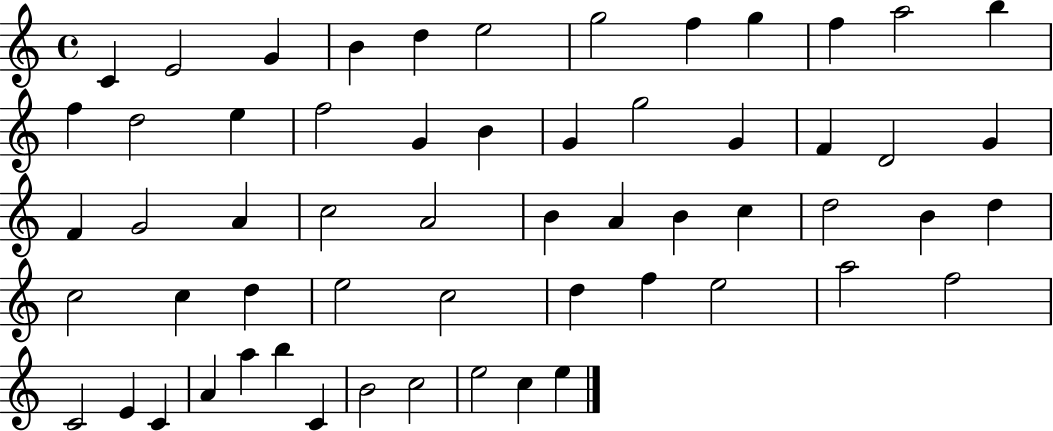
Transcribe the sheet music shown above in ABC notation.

X:1
T:
M:C
L:1/8
K:C
C2 E4 G2 | B2 d2 e4 | g4 f2 g2 | f2 a4 b2 |
f2 d4 e2 | f4 G2 B2 | G2 g4 G2 | F2 D4 G2 |
F2 G4 A2 | c4 A4 | B2 A2 B2 c2 | d4 B2 d2 |
c4 c2 d2 | e4 c4 | d2 f2 e4 | a4 f4 |
C4 E2 C2 | A2 a2 b2 C2 | B4 c4 | e4 c2 e2 |]